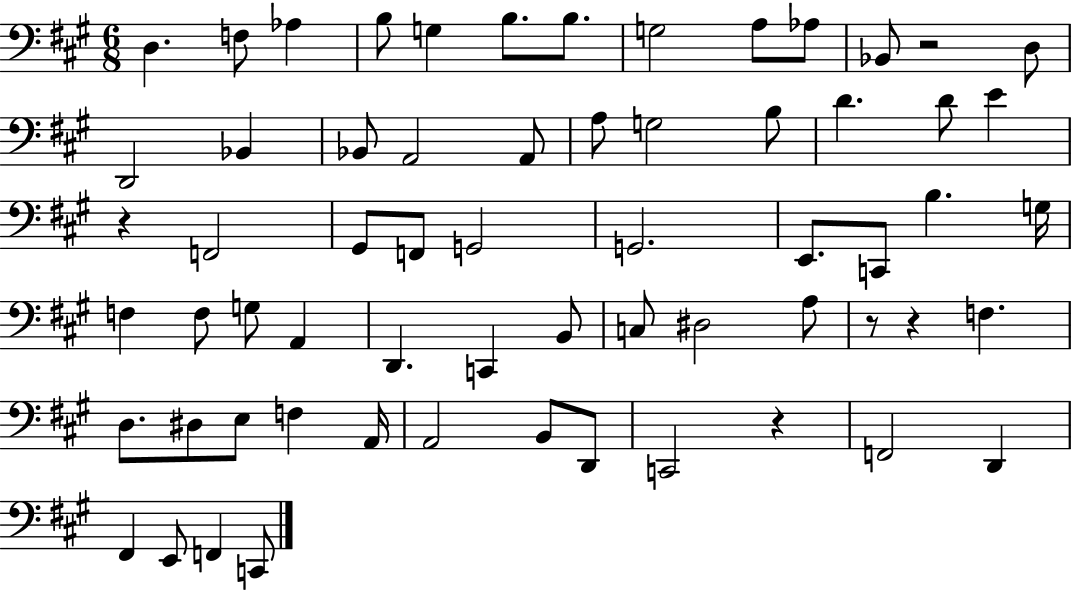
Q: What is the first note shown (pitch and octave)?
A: D3